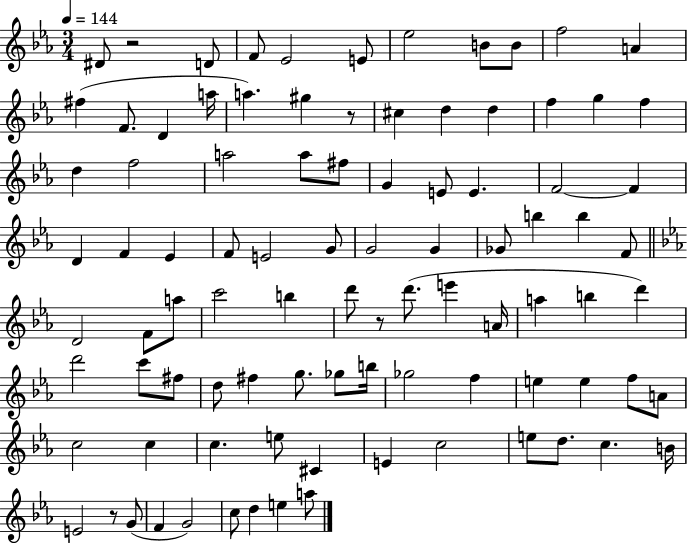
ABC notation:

X:1
T:
M:3/4
L:1/8
Q:1/4=144
K:Eb
^D z4 =D | F E4 =E | e4 =B =B | f4 =A2 |
(^f2 =F3/2 D2 =a/2 | =a3) ^g2 z | ^c2 d2 d2 | f2 g2 f2 |
d2 f4 | =a4 =a ^f | G2 =E =E3 | F4- F2 |
D2 F2 E2 | F =E4 G | G4 G2 | _G =b2 =b2 F ||
K:Cm
D4 F =a | c'4 =b2 | d' z (d'3/2 =e'2 =A/2 | =a2 =b2 d'2) |
d'4 c' ^f | d ^f2 g3/2 _g =b/2 | _g4 f2 | =e2 =e2 f =A |
c4 c2 | c3 =e ^C2 | =E2 c4 | =e d3/2 c3 =B/2 |
=E4 z (G | F2 G4) | c d2 =e2 =a |]